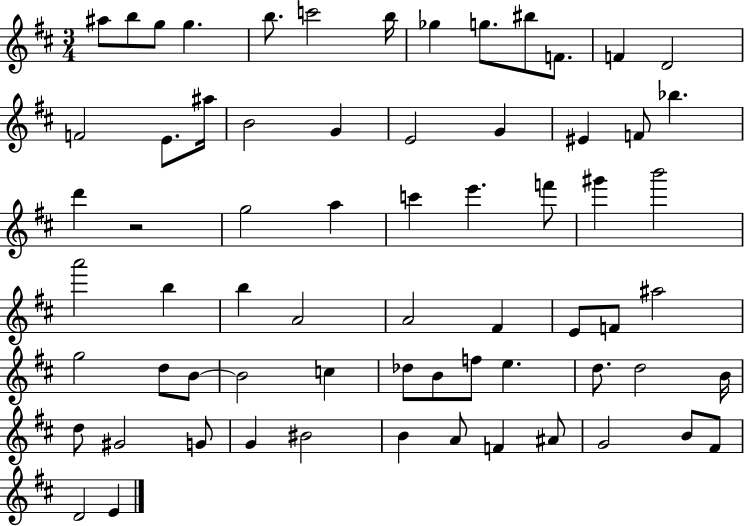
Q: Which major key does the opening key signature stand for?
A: D major